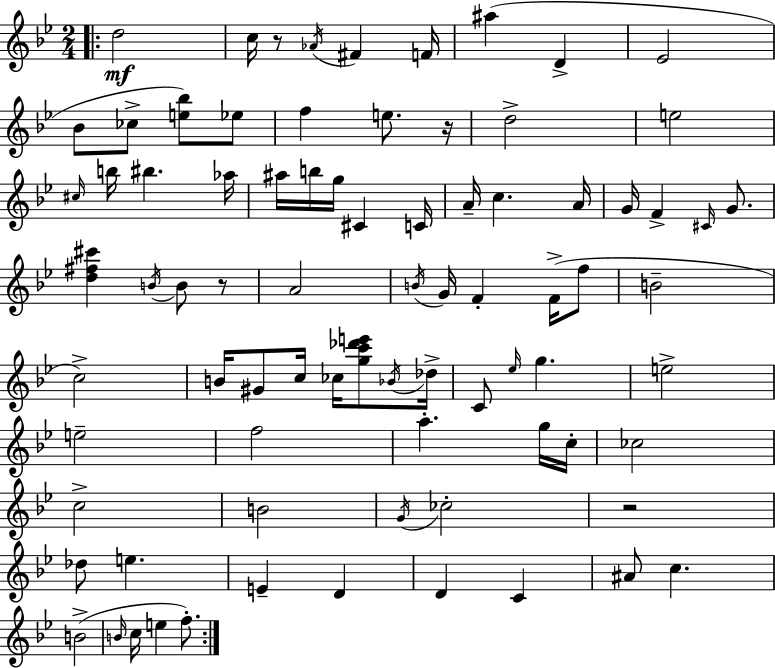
X:1
T:
M:2/4
L:1/8
K:Bb
|: !mf!d4 | c/2 z {/_A/2} ^F2 =F/2 | (^a2 !accent!D2 | E4 |
B !accent!_c [=eb]) _e | f2 =e3/2 z/2 | !accent!d4 | =e4 |
{^c/2} =b/2 ^b3 _a/2 | ^a/2 =b/2 g/2 ^C2 =C/2 | !tenuto!A/2 c3 A/2 | G/2 !accent!F2 {^C/2} G3/2 |
[d^f^c']2 {/=B/2} =B z | A4 | {/=B/2} G/2 .F2 (!accent!F/2 f | !tenuto!=B4 |
!accent!c4) | =B/2 ^G c/2 _c/2 [=g=c'_d'=e'] {/_B/2} !accent!_d/2 | C {e/2} g3 | !accent!=e4 |
!tenuto!=e4 | f4 | .a3 g/2 .c/2 | _c4 |
!accent!c4 | =B4 | {/G/2} ._c4 | z4 |
_d =e3 | !tenuto!=E2 D2 | D2 C2 | ^A c3 |
(!accent!=B4 | {=B/2} c/2 =e2 .f3/2) :|